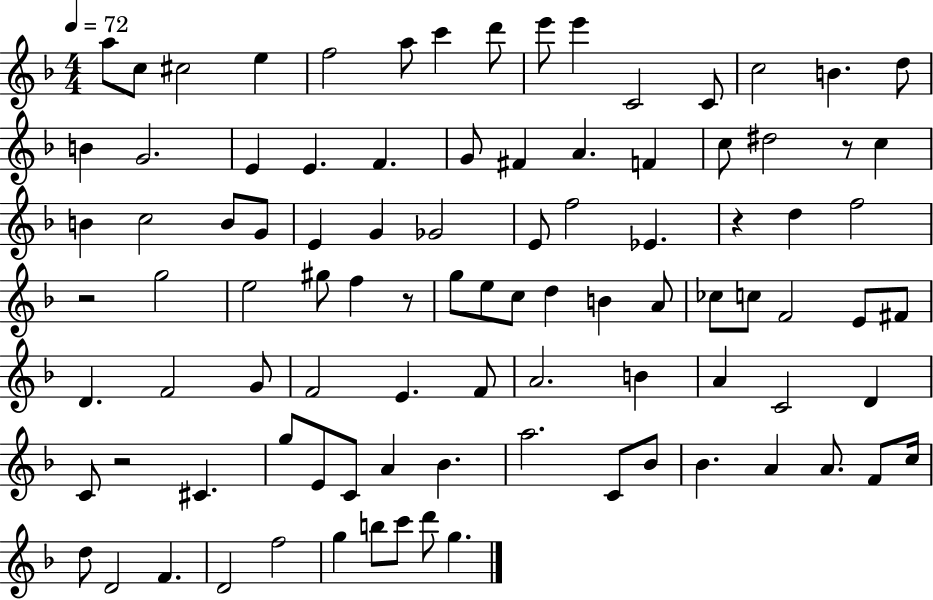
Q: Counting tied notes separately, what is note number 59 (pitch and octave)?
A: E4